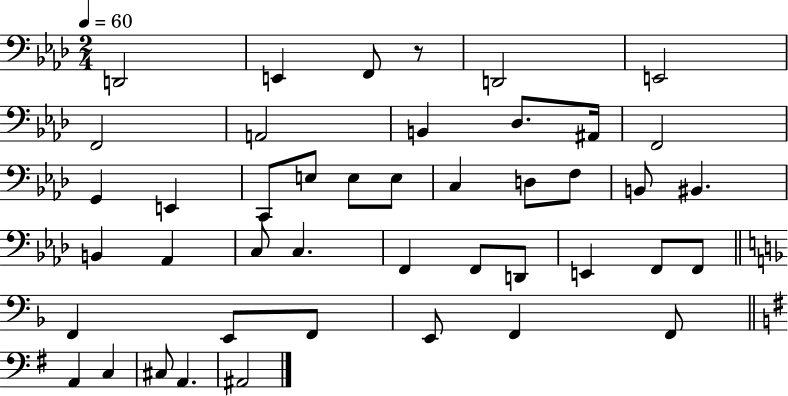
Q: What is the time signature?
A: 2/4